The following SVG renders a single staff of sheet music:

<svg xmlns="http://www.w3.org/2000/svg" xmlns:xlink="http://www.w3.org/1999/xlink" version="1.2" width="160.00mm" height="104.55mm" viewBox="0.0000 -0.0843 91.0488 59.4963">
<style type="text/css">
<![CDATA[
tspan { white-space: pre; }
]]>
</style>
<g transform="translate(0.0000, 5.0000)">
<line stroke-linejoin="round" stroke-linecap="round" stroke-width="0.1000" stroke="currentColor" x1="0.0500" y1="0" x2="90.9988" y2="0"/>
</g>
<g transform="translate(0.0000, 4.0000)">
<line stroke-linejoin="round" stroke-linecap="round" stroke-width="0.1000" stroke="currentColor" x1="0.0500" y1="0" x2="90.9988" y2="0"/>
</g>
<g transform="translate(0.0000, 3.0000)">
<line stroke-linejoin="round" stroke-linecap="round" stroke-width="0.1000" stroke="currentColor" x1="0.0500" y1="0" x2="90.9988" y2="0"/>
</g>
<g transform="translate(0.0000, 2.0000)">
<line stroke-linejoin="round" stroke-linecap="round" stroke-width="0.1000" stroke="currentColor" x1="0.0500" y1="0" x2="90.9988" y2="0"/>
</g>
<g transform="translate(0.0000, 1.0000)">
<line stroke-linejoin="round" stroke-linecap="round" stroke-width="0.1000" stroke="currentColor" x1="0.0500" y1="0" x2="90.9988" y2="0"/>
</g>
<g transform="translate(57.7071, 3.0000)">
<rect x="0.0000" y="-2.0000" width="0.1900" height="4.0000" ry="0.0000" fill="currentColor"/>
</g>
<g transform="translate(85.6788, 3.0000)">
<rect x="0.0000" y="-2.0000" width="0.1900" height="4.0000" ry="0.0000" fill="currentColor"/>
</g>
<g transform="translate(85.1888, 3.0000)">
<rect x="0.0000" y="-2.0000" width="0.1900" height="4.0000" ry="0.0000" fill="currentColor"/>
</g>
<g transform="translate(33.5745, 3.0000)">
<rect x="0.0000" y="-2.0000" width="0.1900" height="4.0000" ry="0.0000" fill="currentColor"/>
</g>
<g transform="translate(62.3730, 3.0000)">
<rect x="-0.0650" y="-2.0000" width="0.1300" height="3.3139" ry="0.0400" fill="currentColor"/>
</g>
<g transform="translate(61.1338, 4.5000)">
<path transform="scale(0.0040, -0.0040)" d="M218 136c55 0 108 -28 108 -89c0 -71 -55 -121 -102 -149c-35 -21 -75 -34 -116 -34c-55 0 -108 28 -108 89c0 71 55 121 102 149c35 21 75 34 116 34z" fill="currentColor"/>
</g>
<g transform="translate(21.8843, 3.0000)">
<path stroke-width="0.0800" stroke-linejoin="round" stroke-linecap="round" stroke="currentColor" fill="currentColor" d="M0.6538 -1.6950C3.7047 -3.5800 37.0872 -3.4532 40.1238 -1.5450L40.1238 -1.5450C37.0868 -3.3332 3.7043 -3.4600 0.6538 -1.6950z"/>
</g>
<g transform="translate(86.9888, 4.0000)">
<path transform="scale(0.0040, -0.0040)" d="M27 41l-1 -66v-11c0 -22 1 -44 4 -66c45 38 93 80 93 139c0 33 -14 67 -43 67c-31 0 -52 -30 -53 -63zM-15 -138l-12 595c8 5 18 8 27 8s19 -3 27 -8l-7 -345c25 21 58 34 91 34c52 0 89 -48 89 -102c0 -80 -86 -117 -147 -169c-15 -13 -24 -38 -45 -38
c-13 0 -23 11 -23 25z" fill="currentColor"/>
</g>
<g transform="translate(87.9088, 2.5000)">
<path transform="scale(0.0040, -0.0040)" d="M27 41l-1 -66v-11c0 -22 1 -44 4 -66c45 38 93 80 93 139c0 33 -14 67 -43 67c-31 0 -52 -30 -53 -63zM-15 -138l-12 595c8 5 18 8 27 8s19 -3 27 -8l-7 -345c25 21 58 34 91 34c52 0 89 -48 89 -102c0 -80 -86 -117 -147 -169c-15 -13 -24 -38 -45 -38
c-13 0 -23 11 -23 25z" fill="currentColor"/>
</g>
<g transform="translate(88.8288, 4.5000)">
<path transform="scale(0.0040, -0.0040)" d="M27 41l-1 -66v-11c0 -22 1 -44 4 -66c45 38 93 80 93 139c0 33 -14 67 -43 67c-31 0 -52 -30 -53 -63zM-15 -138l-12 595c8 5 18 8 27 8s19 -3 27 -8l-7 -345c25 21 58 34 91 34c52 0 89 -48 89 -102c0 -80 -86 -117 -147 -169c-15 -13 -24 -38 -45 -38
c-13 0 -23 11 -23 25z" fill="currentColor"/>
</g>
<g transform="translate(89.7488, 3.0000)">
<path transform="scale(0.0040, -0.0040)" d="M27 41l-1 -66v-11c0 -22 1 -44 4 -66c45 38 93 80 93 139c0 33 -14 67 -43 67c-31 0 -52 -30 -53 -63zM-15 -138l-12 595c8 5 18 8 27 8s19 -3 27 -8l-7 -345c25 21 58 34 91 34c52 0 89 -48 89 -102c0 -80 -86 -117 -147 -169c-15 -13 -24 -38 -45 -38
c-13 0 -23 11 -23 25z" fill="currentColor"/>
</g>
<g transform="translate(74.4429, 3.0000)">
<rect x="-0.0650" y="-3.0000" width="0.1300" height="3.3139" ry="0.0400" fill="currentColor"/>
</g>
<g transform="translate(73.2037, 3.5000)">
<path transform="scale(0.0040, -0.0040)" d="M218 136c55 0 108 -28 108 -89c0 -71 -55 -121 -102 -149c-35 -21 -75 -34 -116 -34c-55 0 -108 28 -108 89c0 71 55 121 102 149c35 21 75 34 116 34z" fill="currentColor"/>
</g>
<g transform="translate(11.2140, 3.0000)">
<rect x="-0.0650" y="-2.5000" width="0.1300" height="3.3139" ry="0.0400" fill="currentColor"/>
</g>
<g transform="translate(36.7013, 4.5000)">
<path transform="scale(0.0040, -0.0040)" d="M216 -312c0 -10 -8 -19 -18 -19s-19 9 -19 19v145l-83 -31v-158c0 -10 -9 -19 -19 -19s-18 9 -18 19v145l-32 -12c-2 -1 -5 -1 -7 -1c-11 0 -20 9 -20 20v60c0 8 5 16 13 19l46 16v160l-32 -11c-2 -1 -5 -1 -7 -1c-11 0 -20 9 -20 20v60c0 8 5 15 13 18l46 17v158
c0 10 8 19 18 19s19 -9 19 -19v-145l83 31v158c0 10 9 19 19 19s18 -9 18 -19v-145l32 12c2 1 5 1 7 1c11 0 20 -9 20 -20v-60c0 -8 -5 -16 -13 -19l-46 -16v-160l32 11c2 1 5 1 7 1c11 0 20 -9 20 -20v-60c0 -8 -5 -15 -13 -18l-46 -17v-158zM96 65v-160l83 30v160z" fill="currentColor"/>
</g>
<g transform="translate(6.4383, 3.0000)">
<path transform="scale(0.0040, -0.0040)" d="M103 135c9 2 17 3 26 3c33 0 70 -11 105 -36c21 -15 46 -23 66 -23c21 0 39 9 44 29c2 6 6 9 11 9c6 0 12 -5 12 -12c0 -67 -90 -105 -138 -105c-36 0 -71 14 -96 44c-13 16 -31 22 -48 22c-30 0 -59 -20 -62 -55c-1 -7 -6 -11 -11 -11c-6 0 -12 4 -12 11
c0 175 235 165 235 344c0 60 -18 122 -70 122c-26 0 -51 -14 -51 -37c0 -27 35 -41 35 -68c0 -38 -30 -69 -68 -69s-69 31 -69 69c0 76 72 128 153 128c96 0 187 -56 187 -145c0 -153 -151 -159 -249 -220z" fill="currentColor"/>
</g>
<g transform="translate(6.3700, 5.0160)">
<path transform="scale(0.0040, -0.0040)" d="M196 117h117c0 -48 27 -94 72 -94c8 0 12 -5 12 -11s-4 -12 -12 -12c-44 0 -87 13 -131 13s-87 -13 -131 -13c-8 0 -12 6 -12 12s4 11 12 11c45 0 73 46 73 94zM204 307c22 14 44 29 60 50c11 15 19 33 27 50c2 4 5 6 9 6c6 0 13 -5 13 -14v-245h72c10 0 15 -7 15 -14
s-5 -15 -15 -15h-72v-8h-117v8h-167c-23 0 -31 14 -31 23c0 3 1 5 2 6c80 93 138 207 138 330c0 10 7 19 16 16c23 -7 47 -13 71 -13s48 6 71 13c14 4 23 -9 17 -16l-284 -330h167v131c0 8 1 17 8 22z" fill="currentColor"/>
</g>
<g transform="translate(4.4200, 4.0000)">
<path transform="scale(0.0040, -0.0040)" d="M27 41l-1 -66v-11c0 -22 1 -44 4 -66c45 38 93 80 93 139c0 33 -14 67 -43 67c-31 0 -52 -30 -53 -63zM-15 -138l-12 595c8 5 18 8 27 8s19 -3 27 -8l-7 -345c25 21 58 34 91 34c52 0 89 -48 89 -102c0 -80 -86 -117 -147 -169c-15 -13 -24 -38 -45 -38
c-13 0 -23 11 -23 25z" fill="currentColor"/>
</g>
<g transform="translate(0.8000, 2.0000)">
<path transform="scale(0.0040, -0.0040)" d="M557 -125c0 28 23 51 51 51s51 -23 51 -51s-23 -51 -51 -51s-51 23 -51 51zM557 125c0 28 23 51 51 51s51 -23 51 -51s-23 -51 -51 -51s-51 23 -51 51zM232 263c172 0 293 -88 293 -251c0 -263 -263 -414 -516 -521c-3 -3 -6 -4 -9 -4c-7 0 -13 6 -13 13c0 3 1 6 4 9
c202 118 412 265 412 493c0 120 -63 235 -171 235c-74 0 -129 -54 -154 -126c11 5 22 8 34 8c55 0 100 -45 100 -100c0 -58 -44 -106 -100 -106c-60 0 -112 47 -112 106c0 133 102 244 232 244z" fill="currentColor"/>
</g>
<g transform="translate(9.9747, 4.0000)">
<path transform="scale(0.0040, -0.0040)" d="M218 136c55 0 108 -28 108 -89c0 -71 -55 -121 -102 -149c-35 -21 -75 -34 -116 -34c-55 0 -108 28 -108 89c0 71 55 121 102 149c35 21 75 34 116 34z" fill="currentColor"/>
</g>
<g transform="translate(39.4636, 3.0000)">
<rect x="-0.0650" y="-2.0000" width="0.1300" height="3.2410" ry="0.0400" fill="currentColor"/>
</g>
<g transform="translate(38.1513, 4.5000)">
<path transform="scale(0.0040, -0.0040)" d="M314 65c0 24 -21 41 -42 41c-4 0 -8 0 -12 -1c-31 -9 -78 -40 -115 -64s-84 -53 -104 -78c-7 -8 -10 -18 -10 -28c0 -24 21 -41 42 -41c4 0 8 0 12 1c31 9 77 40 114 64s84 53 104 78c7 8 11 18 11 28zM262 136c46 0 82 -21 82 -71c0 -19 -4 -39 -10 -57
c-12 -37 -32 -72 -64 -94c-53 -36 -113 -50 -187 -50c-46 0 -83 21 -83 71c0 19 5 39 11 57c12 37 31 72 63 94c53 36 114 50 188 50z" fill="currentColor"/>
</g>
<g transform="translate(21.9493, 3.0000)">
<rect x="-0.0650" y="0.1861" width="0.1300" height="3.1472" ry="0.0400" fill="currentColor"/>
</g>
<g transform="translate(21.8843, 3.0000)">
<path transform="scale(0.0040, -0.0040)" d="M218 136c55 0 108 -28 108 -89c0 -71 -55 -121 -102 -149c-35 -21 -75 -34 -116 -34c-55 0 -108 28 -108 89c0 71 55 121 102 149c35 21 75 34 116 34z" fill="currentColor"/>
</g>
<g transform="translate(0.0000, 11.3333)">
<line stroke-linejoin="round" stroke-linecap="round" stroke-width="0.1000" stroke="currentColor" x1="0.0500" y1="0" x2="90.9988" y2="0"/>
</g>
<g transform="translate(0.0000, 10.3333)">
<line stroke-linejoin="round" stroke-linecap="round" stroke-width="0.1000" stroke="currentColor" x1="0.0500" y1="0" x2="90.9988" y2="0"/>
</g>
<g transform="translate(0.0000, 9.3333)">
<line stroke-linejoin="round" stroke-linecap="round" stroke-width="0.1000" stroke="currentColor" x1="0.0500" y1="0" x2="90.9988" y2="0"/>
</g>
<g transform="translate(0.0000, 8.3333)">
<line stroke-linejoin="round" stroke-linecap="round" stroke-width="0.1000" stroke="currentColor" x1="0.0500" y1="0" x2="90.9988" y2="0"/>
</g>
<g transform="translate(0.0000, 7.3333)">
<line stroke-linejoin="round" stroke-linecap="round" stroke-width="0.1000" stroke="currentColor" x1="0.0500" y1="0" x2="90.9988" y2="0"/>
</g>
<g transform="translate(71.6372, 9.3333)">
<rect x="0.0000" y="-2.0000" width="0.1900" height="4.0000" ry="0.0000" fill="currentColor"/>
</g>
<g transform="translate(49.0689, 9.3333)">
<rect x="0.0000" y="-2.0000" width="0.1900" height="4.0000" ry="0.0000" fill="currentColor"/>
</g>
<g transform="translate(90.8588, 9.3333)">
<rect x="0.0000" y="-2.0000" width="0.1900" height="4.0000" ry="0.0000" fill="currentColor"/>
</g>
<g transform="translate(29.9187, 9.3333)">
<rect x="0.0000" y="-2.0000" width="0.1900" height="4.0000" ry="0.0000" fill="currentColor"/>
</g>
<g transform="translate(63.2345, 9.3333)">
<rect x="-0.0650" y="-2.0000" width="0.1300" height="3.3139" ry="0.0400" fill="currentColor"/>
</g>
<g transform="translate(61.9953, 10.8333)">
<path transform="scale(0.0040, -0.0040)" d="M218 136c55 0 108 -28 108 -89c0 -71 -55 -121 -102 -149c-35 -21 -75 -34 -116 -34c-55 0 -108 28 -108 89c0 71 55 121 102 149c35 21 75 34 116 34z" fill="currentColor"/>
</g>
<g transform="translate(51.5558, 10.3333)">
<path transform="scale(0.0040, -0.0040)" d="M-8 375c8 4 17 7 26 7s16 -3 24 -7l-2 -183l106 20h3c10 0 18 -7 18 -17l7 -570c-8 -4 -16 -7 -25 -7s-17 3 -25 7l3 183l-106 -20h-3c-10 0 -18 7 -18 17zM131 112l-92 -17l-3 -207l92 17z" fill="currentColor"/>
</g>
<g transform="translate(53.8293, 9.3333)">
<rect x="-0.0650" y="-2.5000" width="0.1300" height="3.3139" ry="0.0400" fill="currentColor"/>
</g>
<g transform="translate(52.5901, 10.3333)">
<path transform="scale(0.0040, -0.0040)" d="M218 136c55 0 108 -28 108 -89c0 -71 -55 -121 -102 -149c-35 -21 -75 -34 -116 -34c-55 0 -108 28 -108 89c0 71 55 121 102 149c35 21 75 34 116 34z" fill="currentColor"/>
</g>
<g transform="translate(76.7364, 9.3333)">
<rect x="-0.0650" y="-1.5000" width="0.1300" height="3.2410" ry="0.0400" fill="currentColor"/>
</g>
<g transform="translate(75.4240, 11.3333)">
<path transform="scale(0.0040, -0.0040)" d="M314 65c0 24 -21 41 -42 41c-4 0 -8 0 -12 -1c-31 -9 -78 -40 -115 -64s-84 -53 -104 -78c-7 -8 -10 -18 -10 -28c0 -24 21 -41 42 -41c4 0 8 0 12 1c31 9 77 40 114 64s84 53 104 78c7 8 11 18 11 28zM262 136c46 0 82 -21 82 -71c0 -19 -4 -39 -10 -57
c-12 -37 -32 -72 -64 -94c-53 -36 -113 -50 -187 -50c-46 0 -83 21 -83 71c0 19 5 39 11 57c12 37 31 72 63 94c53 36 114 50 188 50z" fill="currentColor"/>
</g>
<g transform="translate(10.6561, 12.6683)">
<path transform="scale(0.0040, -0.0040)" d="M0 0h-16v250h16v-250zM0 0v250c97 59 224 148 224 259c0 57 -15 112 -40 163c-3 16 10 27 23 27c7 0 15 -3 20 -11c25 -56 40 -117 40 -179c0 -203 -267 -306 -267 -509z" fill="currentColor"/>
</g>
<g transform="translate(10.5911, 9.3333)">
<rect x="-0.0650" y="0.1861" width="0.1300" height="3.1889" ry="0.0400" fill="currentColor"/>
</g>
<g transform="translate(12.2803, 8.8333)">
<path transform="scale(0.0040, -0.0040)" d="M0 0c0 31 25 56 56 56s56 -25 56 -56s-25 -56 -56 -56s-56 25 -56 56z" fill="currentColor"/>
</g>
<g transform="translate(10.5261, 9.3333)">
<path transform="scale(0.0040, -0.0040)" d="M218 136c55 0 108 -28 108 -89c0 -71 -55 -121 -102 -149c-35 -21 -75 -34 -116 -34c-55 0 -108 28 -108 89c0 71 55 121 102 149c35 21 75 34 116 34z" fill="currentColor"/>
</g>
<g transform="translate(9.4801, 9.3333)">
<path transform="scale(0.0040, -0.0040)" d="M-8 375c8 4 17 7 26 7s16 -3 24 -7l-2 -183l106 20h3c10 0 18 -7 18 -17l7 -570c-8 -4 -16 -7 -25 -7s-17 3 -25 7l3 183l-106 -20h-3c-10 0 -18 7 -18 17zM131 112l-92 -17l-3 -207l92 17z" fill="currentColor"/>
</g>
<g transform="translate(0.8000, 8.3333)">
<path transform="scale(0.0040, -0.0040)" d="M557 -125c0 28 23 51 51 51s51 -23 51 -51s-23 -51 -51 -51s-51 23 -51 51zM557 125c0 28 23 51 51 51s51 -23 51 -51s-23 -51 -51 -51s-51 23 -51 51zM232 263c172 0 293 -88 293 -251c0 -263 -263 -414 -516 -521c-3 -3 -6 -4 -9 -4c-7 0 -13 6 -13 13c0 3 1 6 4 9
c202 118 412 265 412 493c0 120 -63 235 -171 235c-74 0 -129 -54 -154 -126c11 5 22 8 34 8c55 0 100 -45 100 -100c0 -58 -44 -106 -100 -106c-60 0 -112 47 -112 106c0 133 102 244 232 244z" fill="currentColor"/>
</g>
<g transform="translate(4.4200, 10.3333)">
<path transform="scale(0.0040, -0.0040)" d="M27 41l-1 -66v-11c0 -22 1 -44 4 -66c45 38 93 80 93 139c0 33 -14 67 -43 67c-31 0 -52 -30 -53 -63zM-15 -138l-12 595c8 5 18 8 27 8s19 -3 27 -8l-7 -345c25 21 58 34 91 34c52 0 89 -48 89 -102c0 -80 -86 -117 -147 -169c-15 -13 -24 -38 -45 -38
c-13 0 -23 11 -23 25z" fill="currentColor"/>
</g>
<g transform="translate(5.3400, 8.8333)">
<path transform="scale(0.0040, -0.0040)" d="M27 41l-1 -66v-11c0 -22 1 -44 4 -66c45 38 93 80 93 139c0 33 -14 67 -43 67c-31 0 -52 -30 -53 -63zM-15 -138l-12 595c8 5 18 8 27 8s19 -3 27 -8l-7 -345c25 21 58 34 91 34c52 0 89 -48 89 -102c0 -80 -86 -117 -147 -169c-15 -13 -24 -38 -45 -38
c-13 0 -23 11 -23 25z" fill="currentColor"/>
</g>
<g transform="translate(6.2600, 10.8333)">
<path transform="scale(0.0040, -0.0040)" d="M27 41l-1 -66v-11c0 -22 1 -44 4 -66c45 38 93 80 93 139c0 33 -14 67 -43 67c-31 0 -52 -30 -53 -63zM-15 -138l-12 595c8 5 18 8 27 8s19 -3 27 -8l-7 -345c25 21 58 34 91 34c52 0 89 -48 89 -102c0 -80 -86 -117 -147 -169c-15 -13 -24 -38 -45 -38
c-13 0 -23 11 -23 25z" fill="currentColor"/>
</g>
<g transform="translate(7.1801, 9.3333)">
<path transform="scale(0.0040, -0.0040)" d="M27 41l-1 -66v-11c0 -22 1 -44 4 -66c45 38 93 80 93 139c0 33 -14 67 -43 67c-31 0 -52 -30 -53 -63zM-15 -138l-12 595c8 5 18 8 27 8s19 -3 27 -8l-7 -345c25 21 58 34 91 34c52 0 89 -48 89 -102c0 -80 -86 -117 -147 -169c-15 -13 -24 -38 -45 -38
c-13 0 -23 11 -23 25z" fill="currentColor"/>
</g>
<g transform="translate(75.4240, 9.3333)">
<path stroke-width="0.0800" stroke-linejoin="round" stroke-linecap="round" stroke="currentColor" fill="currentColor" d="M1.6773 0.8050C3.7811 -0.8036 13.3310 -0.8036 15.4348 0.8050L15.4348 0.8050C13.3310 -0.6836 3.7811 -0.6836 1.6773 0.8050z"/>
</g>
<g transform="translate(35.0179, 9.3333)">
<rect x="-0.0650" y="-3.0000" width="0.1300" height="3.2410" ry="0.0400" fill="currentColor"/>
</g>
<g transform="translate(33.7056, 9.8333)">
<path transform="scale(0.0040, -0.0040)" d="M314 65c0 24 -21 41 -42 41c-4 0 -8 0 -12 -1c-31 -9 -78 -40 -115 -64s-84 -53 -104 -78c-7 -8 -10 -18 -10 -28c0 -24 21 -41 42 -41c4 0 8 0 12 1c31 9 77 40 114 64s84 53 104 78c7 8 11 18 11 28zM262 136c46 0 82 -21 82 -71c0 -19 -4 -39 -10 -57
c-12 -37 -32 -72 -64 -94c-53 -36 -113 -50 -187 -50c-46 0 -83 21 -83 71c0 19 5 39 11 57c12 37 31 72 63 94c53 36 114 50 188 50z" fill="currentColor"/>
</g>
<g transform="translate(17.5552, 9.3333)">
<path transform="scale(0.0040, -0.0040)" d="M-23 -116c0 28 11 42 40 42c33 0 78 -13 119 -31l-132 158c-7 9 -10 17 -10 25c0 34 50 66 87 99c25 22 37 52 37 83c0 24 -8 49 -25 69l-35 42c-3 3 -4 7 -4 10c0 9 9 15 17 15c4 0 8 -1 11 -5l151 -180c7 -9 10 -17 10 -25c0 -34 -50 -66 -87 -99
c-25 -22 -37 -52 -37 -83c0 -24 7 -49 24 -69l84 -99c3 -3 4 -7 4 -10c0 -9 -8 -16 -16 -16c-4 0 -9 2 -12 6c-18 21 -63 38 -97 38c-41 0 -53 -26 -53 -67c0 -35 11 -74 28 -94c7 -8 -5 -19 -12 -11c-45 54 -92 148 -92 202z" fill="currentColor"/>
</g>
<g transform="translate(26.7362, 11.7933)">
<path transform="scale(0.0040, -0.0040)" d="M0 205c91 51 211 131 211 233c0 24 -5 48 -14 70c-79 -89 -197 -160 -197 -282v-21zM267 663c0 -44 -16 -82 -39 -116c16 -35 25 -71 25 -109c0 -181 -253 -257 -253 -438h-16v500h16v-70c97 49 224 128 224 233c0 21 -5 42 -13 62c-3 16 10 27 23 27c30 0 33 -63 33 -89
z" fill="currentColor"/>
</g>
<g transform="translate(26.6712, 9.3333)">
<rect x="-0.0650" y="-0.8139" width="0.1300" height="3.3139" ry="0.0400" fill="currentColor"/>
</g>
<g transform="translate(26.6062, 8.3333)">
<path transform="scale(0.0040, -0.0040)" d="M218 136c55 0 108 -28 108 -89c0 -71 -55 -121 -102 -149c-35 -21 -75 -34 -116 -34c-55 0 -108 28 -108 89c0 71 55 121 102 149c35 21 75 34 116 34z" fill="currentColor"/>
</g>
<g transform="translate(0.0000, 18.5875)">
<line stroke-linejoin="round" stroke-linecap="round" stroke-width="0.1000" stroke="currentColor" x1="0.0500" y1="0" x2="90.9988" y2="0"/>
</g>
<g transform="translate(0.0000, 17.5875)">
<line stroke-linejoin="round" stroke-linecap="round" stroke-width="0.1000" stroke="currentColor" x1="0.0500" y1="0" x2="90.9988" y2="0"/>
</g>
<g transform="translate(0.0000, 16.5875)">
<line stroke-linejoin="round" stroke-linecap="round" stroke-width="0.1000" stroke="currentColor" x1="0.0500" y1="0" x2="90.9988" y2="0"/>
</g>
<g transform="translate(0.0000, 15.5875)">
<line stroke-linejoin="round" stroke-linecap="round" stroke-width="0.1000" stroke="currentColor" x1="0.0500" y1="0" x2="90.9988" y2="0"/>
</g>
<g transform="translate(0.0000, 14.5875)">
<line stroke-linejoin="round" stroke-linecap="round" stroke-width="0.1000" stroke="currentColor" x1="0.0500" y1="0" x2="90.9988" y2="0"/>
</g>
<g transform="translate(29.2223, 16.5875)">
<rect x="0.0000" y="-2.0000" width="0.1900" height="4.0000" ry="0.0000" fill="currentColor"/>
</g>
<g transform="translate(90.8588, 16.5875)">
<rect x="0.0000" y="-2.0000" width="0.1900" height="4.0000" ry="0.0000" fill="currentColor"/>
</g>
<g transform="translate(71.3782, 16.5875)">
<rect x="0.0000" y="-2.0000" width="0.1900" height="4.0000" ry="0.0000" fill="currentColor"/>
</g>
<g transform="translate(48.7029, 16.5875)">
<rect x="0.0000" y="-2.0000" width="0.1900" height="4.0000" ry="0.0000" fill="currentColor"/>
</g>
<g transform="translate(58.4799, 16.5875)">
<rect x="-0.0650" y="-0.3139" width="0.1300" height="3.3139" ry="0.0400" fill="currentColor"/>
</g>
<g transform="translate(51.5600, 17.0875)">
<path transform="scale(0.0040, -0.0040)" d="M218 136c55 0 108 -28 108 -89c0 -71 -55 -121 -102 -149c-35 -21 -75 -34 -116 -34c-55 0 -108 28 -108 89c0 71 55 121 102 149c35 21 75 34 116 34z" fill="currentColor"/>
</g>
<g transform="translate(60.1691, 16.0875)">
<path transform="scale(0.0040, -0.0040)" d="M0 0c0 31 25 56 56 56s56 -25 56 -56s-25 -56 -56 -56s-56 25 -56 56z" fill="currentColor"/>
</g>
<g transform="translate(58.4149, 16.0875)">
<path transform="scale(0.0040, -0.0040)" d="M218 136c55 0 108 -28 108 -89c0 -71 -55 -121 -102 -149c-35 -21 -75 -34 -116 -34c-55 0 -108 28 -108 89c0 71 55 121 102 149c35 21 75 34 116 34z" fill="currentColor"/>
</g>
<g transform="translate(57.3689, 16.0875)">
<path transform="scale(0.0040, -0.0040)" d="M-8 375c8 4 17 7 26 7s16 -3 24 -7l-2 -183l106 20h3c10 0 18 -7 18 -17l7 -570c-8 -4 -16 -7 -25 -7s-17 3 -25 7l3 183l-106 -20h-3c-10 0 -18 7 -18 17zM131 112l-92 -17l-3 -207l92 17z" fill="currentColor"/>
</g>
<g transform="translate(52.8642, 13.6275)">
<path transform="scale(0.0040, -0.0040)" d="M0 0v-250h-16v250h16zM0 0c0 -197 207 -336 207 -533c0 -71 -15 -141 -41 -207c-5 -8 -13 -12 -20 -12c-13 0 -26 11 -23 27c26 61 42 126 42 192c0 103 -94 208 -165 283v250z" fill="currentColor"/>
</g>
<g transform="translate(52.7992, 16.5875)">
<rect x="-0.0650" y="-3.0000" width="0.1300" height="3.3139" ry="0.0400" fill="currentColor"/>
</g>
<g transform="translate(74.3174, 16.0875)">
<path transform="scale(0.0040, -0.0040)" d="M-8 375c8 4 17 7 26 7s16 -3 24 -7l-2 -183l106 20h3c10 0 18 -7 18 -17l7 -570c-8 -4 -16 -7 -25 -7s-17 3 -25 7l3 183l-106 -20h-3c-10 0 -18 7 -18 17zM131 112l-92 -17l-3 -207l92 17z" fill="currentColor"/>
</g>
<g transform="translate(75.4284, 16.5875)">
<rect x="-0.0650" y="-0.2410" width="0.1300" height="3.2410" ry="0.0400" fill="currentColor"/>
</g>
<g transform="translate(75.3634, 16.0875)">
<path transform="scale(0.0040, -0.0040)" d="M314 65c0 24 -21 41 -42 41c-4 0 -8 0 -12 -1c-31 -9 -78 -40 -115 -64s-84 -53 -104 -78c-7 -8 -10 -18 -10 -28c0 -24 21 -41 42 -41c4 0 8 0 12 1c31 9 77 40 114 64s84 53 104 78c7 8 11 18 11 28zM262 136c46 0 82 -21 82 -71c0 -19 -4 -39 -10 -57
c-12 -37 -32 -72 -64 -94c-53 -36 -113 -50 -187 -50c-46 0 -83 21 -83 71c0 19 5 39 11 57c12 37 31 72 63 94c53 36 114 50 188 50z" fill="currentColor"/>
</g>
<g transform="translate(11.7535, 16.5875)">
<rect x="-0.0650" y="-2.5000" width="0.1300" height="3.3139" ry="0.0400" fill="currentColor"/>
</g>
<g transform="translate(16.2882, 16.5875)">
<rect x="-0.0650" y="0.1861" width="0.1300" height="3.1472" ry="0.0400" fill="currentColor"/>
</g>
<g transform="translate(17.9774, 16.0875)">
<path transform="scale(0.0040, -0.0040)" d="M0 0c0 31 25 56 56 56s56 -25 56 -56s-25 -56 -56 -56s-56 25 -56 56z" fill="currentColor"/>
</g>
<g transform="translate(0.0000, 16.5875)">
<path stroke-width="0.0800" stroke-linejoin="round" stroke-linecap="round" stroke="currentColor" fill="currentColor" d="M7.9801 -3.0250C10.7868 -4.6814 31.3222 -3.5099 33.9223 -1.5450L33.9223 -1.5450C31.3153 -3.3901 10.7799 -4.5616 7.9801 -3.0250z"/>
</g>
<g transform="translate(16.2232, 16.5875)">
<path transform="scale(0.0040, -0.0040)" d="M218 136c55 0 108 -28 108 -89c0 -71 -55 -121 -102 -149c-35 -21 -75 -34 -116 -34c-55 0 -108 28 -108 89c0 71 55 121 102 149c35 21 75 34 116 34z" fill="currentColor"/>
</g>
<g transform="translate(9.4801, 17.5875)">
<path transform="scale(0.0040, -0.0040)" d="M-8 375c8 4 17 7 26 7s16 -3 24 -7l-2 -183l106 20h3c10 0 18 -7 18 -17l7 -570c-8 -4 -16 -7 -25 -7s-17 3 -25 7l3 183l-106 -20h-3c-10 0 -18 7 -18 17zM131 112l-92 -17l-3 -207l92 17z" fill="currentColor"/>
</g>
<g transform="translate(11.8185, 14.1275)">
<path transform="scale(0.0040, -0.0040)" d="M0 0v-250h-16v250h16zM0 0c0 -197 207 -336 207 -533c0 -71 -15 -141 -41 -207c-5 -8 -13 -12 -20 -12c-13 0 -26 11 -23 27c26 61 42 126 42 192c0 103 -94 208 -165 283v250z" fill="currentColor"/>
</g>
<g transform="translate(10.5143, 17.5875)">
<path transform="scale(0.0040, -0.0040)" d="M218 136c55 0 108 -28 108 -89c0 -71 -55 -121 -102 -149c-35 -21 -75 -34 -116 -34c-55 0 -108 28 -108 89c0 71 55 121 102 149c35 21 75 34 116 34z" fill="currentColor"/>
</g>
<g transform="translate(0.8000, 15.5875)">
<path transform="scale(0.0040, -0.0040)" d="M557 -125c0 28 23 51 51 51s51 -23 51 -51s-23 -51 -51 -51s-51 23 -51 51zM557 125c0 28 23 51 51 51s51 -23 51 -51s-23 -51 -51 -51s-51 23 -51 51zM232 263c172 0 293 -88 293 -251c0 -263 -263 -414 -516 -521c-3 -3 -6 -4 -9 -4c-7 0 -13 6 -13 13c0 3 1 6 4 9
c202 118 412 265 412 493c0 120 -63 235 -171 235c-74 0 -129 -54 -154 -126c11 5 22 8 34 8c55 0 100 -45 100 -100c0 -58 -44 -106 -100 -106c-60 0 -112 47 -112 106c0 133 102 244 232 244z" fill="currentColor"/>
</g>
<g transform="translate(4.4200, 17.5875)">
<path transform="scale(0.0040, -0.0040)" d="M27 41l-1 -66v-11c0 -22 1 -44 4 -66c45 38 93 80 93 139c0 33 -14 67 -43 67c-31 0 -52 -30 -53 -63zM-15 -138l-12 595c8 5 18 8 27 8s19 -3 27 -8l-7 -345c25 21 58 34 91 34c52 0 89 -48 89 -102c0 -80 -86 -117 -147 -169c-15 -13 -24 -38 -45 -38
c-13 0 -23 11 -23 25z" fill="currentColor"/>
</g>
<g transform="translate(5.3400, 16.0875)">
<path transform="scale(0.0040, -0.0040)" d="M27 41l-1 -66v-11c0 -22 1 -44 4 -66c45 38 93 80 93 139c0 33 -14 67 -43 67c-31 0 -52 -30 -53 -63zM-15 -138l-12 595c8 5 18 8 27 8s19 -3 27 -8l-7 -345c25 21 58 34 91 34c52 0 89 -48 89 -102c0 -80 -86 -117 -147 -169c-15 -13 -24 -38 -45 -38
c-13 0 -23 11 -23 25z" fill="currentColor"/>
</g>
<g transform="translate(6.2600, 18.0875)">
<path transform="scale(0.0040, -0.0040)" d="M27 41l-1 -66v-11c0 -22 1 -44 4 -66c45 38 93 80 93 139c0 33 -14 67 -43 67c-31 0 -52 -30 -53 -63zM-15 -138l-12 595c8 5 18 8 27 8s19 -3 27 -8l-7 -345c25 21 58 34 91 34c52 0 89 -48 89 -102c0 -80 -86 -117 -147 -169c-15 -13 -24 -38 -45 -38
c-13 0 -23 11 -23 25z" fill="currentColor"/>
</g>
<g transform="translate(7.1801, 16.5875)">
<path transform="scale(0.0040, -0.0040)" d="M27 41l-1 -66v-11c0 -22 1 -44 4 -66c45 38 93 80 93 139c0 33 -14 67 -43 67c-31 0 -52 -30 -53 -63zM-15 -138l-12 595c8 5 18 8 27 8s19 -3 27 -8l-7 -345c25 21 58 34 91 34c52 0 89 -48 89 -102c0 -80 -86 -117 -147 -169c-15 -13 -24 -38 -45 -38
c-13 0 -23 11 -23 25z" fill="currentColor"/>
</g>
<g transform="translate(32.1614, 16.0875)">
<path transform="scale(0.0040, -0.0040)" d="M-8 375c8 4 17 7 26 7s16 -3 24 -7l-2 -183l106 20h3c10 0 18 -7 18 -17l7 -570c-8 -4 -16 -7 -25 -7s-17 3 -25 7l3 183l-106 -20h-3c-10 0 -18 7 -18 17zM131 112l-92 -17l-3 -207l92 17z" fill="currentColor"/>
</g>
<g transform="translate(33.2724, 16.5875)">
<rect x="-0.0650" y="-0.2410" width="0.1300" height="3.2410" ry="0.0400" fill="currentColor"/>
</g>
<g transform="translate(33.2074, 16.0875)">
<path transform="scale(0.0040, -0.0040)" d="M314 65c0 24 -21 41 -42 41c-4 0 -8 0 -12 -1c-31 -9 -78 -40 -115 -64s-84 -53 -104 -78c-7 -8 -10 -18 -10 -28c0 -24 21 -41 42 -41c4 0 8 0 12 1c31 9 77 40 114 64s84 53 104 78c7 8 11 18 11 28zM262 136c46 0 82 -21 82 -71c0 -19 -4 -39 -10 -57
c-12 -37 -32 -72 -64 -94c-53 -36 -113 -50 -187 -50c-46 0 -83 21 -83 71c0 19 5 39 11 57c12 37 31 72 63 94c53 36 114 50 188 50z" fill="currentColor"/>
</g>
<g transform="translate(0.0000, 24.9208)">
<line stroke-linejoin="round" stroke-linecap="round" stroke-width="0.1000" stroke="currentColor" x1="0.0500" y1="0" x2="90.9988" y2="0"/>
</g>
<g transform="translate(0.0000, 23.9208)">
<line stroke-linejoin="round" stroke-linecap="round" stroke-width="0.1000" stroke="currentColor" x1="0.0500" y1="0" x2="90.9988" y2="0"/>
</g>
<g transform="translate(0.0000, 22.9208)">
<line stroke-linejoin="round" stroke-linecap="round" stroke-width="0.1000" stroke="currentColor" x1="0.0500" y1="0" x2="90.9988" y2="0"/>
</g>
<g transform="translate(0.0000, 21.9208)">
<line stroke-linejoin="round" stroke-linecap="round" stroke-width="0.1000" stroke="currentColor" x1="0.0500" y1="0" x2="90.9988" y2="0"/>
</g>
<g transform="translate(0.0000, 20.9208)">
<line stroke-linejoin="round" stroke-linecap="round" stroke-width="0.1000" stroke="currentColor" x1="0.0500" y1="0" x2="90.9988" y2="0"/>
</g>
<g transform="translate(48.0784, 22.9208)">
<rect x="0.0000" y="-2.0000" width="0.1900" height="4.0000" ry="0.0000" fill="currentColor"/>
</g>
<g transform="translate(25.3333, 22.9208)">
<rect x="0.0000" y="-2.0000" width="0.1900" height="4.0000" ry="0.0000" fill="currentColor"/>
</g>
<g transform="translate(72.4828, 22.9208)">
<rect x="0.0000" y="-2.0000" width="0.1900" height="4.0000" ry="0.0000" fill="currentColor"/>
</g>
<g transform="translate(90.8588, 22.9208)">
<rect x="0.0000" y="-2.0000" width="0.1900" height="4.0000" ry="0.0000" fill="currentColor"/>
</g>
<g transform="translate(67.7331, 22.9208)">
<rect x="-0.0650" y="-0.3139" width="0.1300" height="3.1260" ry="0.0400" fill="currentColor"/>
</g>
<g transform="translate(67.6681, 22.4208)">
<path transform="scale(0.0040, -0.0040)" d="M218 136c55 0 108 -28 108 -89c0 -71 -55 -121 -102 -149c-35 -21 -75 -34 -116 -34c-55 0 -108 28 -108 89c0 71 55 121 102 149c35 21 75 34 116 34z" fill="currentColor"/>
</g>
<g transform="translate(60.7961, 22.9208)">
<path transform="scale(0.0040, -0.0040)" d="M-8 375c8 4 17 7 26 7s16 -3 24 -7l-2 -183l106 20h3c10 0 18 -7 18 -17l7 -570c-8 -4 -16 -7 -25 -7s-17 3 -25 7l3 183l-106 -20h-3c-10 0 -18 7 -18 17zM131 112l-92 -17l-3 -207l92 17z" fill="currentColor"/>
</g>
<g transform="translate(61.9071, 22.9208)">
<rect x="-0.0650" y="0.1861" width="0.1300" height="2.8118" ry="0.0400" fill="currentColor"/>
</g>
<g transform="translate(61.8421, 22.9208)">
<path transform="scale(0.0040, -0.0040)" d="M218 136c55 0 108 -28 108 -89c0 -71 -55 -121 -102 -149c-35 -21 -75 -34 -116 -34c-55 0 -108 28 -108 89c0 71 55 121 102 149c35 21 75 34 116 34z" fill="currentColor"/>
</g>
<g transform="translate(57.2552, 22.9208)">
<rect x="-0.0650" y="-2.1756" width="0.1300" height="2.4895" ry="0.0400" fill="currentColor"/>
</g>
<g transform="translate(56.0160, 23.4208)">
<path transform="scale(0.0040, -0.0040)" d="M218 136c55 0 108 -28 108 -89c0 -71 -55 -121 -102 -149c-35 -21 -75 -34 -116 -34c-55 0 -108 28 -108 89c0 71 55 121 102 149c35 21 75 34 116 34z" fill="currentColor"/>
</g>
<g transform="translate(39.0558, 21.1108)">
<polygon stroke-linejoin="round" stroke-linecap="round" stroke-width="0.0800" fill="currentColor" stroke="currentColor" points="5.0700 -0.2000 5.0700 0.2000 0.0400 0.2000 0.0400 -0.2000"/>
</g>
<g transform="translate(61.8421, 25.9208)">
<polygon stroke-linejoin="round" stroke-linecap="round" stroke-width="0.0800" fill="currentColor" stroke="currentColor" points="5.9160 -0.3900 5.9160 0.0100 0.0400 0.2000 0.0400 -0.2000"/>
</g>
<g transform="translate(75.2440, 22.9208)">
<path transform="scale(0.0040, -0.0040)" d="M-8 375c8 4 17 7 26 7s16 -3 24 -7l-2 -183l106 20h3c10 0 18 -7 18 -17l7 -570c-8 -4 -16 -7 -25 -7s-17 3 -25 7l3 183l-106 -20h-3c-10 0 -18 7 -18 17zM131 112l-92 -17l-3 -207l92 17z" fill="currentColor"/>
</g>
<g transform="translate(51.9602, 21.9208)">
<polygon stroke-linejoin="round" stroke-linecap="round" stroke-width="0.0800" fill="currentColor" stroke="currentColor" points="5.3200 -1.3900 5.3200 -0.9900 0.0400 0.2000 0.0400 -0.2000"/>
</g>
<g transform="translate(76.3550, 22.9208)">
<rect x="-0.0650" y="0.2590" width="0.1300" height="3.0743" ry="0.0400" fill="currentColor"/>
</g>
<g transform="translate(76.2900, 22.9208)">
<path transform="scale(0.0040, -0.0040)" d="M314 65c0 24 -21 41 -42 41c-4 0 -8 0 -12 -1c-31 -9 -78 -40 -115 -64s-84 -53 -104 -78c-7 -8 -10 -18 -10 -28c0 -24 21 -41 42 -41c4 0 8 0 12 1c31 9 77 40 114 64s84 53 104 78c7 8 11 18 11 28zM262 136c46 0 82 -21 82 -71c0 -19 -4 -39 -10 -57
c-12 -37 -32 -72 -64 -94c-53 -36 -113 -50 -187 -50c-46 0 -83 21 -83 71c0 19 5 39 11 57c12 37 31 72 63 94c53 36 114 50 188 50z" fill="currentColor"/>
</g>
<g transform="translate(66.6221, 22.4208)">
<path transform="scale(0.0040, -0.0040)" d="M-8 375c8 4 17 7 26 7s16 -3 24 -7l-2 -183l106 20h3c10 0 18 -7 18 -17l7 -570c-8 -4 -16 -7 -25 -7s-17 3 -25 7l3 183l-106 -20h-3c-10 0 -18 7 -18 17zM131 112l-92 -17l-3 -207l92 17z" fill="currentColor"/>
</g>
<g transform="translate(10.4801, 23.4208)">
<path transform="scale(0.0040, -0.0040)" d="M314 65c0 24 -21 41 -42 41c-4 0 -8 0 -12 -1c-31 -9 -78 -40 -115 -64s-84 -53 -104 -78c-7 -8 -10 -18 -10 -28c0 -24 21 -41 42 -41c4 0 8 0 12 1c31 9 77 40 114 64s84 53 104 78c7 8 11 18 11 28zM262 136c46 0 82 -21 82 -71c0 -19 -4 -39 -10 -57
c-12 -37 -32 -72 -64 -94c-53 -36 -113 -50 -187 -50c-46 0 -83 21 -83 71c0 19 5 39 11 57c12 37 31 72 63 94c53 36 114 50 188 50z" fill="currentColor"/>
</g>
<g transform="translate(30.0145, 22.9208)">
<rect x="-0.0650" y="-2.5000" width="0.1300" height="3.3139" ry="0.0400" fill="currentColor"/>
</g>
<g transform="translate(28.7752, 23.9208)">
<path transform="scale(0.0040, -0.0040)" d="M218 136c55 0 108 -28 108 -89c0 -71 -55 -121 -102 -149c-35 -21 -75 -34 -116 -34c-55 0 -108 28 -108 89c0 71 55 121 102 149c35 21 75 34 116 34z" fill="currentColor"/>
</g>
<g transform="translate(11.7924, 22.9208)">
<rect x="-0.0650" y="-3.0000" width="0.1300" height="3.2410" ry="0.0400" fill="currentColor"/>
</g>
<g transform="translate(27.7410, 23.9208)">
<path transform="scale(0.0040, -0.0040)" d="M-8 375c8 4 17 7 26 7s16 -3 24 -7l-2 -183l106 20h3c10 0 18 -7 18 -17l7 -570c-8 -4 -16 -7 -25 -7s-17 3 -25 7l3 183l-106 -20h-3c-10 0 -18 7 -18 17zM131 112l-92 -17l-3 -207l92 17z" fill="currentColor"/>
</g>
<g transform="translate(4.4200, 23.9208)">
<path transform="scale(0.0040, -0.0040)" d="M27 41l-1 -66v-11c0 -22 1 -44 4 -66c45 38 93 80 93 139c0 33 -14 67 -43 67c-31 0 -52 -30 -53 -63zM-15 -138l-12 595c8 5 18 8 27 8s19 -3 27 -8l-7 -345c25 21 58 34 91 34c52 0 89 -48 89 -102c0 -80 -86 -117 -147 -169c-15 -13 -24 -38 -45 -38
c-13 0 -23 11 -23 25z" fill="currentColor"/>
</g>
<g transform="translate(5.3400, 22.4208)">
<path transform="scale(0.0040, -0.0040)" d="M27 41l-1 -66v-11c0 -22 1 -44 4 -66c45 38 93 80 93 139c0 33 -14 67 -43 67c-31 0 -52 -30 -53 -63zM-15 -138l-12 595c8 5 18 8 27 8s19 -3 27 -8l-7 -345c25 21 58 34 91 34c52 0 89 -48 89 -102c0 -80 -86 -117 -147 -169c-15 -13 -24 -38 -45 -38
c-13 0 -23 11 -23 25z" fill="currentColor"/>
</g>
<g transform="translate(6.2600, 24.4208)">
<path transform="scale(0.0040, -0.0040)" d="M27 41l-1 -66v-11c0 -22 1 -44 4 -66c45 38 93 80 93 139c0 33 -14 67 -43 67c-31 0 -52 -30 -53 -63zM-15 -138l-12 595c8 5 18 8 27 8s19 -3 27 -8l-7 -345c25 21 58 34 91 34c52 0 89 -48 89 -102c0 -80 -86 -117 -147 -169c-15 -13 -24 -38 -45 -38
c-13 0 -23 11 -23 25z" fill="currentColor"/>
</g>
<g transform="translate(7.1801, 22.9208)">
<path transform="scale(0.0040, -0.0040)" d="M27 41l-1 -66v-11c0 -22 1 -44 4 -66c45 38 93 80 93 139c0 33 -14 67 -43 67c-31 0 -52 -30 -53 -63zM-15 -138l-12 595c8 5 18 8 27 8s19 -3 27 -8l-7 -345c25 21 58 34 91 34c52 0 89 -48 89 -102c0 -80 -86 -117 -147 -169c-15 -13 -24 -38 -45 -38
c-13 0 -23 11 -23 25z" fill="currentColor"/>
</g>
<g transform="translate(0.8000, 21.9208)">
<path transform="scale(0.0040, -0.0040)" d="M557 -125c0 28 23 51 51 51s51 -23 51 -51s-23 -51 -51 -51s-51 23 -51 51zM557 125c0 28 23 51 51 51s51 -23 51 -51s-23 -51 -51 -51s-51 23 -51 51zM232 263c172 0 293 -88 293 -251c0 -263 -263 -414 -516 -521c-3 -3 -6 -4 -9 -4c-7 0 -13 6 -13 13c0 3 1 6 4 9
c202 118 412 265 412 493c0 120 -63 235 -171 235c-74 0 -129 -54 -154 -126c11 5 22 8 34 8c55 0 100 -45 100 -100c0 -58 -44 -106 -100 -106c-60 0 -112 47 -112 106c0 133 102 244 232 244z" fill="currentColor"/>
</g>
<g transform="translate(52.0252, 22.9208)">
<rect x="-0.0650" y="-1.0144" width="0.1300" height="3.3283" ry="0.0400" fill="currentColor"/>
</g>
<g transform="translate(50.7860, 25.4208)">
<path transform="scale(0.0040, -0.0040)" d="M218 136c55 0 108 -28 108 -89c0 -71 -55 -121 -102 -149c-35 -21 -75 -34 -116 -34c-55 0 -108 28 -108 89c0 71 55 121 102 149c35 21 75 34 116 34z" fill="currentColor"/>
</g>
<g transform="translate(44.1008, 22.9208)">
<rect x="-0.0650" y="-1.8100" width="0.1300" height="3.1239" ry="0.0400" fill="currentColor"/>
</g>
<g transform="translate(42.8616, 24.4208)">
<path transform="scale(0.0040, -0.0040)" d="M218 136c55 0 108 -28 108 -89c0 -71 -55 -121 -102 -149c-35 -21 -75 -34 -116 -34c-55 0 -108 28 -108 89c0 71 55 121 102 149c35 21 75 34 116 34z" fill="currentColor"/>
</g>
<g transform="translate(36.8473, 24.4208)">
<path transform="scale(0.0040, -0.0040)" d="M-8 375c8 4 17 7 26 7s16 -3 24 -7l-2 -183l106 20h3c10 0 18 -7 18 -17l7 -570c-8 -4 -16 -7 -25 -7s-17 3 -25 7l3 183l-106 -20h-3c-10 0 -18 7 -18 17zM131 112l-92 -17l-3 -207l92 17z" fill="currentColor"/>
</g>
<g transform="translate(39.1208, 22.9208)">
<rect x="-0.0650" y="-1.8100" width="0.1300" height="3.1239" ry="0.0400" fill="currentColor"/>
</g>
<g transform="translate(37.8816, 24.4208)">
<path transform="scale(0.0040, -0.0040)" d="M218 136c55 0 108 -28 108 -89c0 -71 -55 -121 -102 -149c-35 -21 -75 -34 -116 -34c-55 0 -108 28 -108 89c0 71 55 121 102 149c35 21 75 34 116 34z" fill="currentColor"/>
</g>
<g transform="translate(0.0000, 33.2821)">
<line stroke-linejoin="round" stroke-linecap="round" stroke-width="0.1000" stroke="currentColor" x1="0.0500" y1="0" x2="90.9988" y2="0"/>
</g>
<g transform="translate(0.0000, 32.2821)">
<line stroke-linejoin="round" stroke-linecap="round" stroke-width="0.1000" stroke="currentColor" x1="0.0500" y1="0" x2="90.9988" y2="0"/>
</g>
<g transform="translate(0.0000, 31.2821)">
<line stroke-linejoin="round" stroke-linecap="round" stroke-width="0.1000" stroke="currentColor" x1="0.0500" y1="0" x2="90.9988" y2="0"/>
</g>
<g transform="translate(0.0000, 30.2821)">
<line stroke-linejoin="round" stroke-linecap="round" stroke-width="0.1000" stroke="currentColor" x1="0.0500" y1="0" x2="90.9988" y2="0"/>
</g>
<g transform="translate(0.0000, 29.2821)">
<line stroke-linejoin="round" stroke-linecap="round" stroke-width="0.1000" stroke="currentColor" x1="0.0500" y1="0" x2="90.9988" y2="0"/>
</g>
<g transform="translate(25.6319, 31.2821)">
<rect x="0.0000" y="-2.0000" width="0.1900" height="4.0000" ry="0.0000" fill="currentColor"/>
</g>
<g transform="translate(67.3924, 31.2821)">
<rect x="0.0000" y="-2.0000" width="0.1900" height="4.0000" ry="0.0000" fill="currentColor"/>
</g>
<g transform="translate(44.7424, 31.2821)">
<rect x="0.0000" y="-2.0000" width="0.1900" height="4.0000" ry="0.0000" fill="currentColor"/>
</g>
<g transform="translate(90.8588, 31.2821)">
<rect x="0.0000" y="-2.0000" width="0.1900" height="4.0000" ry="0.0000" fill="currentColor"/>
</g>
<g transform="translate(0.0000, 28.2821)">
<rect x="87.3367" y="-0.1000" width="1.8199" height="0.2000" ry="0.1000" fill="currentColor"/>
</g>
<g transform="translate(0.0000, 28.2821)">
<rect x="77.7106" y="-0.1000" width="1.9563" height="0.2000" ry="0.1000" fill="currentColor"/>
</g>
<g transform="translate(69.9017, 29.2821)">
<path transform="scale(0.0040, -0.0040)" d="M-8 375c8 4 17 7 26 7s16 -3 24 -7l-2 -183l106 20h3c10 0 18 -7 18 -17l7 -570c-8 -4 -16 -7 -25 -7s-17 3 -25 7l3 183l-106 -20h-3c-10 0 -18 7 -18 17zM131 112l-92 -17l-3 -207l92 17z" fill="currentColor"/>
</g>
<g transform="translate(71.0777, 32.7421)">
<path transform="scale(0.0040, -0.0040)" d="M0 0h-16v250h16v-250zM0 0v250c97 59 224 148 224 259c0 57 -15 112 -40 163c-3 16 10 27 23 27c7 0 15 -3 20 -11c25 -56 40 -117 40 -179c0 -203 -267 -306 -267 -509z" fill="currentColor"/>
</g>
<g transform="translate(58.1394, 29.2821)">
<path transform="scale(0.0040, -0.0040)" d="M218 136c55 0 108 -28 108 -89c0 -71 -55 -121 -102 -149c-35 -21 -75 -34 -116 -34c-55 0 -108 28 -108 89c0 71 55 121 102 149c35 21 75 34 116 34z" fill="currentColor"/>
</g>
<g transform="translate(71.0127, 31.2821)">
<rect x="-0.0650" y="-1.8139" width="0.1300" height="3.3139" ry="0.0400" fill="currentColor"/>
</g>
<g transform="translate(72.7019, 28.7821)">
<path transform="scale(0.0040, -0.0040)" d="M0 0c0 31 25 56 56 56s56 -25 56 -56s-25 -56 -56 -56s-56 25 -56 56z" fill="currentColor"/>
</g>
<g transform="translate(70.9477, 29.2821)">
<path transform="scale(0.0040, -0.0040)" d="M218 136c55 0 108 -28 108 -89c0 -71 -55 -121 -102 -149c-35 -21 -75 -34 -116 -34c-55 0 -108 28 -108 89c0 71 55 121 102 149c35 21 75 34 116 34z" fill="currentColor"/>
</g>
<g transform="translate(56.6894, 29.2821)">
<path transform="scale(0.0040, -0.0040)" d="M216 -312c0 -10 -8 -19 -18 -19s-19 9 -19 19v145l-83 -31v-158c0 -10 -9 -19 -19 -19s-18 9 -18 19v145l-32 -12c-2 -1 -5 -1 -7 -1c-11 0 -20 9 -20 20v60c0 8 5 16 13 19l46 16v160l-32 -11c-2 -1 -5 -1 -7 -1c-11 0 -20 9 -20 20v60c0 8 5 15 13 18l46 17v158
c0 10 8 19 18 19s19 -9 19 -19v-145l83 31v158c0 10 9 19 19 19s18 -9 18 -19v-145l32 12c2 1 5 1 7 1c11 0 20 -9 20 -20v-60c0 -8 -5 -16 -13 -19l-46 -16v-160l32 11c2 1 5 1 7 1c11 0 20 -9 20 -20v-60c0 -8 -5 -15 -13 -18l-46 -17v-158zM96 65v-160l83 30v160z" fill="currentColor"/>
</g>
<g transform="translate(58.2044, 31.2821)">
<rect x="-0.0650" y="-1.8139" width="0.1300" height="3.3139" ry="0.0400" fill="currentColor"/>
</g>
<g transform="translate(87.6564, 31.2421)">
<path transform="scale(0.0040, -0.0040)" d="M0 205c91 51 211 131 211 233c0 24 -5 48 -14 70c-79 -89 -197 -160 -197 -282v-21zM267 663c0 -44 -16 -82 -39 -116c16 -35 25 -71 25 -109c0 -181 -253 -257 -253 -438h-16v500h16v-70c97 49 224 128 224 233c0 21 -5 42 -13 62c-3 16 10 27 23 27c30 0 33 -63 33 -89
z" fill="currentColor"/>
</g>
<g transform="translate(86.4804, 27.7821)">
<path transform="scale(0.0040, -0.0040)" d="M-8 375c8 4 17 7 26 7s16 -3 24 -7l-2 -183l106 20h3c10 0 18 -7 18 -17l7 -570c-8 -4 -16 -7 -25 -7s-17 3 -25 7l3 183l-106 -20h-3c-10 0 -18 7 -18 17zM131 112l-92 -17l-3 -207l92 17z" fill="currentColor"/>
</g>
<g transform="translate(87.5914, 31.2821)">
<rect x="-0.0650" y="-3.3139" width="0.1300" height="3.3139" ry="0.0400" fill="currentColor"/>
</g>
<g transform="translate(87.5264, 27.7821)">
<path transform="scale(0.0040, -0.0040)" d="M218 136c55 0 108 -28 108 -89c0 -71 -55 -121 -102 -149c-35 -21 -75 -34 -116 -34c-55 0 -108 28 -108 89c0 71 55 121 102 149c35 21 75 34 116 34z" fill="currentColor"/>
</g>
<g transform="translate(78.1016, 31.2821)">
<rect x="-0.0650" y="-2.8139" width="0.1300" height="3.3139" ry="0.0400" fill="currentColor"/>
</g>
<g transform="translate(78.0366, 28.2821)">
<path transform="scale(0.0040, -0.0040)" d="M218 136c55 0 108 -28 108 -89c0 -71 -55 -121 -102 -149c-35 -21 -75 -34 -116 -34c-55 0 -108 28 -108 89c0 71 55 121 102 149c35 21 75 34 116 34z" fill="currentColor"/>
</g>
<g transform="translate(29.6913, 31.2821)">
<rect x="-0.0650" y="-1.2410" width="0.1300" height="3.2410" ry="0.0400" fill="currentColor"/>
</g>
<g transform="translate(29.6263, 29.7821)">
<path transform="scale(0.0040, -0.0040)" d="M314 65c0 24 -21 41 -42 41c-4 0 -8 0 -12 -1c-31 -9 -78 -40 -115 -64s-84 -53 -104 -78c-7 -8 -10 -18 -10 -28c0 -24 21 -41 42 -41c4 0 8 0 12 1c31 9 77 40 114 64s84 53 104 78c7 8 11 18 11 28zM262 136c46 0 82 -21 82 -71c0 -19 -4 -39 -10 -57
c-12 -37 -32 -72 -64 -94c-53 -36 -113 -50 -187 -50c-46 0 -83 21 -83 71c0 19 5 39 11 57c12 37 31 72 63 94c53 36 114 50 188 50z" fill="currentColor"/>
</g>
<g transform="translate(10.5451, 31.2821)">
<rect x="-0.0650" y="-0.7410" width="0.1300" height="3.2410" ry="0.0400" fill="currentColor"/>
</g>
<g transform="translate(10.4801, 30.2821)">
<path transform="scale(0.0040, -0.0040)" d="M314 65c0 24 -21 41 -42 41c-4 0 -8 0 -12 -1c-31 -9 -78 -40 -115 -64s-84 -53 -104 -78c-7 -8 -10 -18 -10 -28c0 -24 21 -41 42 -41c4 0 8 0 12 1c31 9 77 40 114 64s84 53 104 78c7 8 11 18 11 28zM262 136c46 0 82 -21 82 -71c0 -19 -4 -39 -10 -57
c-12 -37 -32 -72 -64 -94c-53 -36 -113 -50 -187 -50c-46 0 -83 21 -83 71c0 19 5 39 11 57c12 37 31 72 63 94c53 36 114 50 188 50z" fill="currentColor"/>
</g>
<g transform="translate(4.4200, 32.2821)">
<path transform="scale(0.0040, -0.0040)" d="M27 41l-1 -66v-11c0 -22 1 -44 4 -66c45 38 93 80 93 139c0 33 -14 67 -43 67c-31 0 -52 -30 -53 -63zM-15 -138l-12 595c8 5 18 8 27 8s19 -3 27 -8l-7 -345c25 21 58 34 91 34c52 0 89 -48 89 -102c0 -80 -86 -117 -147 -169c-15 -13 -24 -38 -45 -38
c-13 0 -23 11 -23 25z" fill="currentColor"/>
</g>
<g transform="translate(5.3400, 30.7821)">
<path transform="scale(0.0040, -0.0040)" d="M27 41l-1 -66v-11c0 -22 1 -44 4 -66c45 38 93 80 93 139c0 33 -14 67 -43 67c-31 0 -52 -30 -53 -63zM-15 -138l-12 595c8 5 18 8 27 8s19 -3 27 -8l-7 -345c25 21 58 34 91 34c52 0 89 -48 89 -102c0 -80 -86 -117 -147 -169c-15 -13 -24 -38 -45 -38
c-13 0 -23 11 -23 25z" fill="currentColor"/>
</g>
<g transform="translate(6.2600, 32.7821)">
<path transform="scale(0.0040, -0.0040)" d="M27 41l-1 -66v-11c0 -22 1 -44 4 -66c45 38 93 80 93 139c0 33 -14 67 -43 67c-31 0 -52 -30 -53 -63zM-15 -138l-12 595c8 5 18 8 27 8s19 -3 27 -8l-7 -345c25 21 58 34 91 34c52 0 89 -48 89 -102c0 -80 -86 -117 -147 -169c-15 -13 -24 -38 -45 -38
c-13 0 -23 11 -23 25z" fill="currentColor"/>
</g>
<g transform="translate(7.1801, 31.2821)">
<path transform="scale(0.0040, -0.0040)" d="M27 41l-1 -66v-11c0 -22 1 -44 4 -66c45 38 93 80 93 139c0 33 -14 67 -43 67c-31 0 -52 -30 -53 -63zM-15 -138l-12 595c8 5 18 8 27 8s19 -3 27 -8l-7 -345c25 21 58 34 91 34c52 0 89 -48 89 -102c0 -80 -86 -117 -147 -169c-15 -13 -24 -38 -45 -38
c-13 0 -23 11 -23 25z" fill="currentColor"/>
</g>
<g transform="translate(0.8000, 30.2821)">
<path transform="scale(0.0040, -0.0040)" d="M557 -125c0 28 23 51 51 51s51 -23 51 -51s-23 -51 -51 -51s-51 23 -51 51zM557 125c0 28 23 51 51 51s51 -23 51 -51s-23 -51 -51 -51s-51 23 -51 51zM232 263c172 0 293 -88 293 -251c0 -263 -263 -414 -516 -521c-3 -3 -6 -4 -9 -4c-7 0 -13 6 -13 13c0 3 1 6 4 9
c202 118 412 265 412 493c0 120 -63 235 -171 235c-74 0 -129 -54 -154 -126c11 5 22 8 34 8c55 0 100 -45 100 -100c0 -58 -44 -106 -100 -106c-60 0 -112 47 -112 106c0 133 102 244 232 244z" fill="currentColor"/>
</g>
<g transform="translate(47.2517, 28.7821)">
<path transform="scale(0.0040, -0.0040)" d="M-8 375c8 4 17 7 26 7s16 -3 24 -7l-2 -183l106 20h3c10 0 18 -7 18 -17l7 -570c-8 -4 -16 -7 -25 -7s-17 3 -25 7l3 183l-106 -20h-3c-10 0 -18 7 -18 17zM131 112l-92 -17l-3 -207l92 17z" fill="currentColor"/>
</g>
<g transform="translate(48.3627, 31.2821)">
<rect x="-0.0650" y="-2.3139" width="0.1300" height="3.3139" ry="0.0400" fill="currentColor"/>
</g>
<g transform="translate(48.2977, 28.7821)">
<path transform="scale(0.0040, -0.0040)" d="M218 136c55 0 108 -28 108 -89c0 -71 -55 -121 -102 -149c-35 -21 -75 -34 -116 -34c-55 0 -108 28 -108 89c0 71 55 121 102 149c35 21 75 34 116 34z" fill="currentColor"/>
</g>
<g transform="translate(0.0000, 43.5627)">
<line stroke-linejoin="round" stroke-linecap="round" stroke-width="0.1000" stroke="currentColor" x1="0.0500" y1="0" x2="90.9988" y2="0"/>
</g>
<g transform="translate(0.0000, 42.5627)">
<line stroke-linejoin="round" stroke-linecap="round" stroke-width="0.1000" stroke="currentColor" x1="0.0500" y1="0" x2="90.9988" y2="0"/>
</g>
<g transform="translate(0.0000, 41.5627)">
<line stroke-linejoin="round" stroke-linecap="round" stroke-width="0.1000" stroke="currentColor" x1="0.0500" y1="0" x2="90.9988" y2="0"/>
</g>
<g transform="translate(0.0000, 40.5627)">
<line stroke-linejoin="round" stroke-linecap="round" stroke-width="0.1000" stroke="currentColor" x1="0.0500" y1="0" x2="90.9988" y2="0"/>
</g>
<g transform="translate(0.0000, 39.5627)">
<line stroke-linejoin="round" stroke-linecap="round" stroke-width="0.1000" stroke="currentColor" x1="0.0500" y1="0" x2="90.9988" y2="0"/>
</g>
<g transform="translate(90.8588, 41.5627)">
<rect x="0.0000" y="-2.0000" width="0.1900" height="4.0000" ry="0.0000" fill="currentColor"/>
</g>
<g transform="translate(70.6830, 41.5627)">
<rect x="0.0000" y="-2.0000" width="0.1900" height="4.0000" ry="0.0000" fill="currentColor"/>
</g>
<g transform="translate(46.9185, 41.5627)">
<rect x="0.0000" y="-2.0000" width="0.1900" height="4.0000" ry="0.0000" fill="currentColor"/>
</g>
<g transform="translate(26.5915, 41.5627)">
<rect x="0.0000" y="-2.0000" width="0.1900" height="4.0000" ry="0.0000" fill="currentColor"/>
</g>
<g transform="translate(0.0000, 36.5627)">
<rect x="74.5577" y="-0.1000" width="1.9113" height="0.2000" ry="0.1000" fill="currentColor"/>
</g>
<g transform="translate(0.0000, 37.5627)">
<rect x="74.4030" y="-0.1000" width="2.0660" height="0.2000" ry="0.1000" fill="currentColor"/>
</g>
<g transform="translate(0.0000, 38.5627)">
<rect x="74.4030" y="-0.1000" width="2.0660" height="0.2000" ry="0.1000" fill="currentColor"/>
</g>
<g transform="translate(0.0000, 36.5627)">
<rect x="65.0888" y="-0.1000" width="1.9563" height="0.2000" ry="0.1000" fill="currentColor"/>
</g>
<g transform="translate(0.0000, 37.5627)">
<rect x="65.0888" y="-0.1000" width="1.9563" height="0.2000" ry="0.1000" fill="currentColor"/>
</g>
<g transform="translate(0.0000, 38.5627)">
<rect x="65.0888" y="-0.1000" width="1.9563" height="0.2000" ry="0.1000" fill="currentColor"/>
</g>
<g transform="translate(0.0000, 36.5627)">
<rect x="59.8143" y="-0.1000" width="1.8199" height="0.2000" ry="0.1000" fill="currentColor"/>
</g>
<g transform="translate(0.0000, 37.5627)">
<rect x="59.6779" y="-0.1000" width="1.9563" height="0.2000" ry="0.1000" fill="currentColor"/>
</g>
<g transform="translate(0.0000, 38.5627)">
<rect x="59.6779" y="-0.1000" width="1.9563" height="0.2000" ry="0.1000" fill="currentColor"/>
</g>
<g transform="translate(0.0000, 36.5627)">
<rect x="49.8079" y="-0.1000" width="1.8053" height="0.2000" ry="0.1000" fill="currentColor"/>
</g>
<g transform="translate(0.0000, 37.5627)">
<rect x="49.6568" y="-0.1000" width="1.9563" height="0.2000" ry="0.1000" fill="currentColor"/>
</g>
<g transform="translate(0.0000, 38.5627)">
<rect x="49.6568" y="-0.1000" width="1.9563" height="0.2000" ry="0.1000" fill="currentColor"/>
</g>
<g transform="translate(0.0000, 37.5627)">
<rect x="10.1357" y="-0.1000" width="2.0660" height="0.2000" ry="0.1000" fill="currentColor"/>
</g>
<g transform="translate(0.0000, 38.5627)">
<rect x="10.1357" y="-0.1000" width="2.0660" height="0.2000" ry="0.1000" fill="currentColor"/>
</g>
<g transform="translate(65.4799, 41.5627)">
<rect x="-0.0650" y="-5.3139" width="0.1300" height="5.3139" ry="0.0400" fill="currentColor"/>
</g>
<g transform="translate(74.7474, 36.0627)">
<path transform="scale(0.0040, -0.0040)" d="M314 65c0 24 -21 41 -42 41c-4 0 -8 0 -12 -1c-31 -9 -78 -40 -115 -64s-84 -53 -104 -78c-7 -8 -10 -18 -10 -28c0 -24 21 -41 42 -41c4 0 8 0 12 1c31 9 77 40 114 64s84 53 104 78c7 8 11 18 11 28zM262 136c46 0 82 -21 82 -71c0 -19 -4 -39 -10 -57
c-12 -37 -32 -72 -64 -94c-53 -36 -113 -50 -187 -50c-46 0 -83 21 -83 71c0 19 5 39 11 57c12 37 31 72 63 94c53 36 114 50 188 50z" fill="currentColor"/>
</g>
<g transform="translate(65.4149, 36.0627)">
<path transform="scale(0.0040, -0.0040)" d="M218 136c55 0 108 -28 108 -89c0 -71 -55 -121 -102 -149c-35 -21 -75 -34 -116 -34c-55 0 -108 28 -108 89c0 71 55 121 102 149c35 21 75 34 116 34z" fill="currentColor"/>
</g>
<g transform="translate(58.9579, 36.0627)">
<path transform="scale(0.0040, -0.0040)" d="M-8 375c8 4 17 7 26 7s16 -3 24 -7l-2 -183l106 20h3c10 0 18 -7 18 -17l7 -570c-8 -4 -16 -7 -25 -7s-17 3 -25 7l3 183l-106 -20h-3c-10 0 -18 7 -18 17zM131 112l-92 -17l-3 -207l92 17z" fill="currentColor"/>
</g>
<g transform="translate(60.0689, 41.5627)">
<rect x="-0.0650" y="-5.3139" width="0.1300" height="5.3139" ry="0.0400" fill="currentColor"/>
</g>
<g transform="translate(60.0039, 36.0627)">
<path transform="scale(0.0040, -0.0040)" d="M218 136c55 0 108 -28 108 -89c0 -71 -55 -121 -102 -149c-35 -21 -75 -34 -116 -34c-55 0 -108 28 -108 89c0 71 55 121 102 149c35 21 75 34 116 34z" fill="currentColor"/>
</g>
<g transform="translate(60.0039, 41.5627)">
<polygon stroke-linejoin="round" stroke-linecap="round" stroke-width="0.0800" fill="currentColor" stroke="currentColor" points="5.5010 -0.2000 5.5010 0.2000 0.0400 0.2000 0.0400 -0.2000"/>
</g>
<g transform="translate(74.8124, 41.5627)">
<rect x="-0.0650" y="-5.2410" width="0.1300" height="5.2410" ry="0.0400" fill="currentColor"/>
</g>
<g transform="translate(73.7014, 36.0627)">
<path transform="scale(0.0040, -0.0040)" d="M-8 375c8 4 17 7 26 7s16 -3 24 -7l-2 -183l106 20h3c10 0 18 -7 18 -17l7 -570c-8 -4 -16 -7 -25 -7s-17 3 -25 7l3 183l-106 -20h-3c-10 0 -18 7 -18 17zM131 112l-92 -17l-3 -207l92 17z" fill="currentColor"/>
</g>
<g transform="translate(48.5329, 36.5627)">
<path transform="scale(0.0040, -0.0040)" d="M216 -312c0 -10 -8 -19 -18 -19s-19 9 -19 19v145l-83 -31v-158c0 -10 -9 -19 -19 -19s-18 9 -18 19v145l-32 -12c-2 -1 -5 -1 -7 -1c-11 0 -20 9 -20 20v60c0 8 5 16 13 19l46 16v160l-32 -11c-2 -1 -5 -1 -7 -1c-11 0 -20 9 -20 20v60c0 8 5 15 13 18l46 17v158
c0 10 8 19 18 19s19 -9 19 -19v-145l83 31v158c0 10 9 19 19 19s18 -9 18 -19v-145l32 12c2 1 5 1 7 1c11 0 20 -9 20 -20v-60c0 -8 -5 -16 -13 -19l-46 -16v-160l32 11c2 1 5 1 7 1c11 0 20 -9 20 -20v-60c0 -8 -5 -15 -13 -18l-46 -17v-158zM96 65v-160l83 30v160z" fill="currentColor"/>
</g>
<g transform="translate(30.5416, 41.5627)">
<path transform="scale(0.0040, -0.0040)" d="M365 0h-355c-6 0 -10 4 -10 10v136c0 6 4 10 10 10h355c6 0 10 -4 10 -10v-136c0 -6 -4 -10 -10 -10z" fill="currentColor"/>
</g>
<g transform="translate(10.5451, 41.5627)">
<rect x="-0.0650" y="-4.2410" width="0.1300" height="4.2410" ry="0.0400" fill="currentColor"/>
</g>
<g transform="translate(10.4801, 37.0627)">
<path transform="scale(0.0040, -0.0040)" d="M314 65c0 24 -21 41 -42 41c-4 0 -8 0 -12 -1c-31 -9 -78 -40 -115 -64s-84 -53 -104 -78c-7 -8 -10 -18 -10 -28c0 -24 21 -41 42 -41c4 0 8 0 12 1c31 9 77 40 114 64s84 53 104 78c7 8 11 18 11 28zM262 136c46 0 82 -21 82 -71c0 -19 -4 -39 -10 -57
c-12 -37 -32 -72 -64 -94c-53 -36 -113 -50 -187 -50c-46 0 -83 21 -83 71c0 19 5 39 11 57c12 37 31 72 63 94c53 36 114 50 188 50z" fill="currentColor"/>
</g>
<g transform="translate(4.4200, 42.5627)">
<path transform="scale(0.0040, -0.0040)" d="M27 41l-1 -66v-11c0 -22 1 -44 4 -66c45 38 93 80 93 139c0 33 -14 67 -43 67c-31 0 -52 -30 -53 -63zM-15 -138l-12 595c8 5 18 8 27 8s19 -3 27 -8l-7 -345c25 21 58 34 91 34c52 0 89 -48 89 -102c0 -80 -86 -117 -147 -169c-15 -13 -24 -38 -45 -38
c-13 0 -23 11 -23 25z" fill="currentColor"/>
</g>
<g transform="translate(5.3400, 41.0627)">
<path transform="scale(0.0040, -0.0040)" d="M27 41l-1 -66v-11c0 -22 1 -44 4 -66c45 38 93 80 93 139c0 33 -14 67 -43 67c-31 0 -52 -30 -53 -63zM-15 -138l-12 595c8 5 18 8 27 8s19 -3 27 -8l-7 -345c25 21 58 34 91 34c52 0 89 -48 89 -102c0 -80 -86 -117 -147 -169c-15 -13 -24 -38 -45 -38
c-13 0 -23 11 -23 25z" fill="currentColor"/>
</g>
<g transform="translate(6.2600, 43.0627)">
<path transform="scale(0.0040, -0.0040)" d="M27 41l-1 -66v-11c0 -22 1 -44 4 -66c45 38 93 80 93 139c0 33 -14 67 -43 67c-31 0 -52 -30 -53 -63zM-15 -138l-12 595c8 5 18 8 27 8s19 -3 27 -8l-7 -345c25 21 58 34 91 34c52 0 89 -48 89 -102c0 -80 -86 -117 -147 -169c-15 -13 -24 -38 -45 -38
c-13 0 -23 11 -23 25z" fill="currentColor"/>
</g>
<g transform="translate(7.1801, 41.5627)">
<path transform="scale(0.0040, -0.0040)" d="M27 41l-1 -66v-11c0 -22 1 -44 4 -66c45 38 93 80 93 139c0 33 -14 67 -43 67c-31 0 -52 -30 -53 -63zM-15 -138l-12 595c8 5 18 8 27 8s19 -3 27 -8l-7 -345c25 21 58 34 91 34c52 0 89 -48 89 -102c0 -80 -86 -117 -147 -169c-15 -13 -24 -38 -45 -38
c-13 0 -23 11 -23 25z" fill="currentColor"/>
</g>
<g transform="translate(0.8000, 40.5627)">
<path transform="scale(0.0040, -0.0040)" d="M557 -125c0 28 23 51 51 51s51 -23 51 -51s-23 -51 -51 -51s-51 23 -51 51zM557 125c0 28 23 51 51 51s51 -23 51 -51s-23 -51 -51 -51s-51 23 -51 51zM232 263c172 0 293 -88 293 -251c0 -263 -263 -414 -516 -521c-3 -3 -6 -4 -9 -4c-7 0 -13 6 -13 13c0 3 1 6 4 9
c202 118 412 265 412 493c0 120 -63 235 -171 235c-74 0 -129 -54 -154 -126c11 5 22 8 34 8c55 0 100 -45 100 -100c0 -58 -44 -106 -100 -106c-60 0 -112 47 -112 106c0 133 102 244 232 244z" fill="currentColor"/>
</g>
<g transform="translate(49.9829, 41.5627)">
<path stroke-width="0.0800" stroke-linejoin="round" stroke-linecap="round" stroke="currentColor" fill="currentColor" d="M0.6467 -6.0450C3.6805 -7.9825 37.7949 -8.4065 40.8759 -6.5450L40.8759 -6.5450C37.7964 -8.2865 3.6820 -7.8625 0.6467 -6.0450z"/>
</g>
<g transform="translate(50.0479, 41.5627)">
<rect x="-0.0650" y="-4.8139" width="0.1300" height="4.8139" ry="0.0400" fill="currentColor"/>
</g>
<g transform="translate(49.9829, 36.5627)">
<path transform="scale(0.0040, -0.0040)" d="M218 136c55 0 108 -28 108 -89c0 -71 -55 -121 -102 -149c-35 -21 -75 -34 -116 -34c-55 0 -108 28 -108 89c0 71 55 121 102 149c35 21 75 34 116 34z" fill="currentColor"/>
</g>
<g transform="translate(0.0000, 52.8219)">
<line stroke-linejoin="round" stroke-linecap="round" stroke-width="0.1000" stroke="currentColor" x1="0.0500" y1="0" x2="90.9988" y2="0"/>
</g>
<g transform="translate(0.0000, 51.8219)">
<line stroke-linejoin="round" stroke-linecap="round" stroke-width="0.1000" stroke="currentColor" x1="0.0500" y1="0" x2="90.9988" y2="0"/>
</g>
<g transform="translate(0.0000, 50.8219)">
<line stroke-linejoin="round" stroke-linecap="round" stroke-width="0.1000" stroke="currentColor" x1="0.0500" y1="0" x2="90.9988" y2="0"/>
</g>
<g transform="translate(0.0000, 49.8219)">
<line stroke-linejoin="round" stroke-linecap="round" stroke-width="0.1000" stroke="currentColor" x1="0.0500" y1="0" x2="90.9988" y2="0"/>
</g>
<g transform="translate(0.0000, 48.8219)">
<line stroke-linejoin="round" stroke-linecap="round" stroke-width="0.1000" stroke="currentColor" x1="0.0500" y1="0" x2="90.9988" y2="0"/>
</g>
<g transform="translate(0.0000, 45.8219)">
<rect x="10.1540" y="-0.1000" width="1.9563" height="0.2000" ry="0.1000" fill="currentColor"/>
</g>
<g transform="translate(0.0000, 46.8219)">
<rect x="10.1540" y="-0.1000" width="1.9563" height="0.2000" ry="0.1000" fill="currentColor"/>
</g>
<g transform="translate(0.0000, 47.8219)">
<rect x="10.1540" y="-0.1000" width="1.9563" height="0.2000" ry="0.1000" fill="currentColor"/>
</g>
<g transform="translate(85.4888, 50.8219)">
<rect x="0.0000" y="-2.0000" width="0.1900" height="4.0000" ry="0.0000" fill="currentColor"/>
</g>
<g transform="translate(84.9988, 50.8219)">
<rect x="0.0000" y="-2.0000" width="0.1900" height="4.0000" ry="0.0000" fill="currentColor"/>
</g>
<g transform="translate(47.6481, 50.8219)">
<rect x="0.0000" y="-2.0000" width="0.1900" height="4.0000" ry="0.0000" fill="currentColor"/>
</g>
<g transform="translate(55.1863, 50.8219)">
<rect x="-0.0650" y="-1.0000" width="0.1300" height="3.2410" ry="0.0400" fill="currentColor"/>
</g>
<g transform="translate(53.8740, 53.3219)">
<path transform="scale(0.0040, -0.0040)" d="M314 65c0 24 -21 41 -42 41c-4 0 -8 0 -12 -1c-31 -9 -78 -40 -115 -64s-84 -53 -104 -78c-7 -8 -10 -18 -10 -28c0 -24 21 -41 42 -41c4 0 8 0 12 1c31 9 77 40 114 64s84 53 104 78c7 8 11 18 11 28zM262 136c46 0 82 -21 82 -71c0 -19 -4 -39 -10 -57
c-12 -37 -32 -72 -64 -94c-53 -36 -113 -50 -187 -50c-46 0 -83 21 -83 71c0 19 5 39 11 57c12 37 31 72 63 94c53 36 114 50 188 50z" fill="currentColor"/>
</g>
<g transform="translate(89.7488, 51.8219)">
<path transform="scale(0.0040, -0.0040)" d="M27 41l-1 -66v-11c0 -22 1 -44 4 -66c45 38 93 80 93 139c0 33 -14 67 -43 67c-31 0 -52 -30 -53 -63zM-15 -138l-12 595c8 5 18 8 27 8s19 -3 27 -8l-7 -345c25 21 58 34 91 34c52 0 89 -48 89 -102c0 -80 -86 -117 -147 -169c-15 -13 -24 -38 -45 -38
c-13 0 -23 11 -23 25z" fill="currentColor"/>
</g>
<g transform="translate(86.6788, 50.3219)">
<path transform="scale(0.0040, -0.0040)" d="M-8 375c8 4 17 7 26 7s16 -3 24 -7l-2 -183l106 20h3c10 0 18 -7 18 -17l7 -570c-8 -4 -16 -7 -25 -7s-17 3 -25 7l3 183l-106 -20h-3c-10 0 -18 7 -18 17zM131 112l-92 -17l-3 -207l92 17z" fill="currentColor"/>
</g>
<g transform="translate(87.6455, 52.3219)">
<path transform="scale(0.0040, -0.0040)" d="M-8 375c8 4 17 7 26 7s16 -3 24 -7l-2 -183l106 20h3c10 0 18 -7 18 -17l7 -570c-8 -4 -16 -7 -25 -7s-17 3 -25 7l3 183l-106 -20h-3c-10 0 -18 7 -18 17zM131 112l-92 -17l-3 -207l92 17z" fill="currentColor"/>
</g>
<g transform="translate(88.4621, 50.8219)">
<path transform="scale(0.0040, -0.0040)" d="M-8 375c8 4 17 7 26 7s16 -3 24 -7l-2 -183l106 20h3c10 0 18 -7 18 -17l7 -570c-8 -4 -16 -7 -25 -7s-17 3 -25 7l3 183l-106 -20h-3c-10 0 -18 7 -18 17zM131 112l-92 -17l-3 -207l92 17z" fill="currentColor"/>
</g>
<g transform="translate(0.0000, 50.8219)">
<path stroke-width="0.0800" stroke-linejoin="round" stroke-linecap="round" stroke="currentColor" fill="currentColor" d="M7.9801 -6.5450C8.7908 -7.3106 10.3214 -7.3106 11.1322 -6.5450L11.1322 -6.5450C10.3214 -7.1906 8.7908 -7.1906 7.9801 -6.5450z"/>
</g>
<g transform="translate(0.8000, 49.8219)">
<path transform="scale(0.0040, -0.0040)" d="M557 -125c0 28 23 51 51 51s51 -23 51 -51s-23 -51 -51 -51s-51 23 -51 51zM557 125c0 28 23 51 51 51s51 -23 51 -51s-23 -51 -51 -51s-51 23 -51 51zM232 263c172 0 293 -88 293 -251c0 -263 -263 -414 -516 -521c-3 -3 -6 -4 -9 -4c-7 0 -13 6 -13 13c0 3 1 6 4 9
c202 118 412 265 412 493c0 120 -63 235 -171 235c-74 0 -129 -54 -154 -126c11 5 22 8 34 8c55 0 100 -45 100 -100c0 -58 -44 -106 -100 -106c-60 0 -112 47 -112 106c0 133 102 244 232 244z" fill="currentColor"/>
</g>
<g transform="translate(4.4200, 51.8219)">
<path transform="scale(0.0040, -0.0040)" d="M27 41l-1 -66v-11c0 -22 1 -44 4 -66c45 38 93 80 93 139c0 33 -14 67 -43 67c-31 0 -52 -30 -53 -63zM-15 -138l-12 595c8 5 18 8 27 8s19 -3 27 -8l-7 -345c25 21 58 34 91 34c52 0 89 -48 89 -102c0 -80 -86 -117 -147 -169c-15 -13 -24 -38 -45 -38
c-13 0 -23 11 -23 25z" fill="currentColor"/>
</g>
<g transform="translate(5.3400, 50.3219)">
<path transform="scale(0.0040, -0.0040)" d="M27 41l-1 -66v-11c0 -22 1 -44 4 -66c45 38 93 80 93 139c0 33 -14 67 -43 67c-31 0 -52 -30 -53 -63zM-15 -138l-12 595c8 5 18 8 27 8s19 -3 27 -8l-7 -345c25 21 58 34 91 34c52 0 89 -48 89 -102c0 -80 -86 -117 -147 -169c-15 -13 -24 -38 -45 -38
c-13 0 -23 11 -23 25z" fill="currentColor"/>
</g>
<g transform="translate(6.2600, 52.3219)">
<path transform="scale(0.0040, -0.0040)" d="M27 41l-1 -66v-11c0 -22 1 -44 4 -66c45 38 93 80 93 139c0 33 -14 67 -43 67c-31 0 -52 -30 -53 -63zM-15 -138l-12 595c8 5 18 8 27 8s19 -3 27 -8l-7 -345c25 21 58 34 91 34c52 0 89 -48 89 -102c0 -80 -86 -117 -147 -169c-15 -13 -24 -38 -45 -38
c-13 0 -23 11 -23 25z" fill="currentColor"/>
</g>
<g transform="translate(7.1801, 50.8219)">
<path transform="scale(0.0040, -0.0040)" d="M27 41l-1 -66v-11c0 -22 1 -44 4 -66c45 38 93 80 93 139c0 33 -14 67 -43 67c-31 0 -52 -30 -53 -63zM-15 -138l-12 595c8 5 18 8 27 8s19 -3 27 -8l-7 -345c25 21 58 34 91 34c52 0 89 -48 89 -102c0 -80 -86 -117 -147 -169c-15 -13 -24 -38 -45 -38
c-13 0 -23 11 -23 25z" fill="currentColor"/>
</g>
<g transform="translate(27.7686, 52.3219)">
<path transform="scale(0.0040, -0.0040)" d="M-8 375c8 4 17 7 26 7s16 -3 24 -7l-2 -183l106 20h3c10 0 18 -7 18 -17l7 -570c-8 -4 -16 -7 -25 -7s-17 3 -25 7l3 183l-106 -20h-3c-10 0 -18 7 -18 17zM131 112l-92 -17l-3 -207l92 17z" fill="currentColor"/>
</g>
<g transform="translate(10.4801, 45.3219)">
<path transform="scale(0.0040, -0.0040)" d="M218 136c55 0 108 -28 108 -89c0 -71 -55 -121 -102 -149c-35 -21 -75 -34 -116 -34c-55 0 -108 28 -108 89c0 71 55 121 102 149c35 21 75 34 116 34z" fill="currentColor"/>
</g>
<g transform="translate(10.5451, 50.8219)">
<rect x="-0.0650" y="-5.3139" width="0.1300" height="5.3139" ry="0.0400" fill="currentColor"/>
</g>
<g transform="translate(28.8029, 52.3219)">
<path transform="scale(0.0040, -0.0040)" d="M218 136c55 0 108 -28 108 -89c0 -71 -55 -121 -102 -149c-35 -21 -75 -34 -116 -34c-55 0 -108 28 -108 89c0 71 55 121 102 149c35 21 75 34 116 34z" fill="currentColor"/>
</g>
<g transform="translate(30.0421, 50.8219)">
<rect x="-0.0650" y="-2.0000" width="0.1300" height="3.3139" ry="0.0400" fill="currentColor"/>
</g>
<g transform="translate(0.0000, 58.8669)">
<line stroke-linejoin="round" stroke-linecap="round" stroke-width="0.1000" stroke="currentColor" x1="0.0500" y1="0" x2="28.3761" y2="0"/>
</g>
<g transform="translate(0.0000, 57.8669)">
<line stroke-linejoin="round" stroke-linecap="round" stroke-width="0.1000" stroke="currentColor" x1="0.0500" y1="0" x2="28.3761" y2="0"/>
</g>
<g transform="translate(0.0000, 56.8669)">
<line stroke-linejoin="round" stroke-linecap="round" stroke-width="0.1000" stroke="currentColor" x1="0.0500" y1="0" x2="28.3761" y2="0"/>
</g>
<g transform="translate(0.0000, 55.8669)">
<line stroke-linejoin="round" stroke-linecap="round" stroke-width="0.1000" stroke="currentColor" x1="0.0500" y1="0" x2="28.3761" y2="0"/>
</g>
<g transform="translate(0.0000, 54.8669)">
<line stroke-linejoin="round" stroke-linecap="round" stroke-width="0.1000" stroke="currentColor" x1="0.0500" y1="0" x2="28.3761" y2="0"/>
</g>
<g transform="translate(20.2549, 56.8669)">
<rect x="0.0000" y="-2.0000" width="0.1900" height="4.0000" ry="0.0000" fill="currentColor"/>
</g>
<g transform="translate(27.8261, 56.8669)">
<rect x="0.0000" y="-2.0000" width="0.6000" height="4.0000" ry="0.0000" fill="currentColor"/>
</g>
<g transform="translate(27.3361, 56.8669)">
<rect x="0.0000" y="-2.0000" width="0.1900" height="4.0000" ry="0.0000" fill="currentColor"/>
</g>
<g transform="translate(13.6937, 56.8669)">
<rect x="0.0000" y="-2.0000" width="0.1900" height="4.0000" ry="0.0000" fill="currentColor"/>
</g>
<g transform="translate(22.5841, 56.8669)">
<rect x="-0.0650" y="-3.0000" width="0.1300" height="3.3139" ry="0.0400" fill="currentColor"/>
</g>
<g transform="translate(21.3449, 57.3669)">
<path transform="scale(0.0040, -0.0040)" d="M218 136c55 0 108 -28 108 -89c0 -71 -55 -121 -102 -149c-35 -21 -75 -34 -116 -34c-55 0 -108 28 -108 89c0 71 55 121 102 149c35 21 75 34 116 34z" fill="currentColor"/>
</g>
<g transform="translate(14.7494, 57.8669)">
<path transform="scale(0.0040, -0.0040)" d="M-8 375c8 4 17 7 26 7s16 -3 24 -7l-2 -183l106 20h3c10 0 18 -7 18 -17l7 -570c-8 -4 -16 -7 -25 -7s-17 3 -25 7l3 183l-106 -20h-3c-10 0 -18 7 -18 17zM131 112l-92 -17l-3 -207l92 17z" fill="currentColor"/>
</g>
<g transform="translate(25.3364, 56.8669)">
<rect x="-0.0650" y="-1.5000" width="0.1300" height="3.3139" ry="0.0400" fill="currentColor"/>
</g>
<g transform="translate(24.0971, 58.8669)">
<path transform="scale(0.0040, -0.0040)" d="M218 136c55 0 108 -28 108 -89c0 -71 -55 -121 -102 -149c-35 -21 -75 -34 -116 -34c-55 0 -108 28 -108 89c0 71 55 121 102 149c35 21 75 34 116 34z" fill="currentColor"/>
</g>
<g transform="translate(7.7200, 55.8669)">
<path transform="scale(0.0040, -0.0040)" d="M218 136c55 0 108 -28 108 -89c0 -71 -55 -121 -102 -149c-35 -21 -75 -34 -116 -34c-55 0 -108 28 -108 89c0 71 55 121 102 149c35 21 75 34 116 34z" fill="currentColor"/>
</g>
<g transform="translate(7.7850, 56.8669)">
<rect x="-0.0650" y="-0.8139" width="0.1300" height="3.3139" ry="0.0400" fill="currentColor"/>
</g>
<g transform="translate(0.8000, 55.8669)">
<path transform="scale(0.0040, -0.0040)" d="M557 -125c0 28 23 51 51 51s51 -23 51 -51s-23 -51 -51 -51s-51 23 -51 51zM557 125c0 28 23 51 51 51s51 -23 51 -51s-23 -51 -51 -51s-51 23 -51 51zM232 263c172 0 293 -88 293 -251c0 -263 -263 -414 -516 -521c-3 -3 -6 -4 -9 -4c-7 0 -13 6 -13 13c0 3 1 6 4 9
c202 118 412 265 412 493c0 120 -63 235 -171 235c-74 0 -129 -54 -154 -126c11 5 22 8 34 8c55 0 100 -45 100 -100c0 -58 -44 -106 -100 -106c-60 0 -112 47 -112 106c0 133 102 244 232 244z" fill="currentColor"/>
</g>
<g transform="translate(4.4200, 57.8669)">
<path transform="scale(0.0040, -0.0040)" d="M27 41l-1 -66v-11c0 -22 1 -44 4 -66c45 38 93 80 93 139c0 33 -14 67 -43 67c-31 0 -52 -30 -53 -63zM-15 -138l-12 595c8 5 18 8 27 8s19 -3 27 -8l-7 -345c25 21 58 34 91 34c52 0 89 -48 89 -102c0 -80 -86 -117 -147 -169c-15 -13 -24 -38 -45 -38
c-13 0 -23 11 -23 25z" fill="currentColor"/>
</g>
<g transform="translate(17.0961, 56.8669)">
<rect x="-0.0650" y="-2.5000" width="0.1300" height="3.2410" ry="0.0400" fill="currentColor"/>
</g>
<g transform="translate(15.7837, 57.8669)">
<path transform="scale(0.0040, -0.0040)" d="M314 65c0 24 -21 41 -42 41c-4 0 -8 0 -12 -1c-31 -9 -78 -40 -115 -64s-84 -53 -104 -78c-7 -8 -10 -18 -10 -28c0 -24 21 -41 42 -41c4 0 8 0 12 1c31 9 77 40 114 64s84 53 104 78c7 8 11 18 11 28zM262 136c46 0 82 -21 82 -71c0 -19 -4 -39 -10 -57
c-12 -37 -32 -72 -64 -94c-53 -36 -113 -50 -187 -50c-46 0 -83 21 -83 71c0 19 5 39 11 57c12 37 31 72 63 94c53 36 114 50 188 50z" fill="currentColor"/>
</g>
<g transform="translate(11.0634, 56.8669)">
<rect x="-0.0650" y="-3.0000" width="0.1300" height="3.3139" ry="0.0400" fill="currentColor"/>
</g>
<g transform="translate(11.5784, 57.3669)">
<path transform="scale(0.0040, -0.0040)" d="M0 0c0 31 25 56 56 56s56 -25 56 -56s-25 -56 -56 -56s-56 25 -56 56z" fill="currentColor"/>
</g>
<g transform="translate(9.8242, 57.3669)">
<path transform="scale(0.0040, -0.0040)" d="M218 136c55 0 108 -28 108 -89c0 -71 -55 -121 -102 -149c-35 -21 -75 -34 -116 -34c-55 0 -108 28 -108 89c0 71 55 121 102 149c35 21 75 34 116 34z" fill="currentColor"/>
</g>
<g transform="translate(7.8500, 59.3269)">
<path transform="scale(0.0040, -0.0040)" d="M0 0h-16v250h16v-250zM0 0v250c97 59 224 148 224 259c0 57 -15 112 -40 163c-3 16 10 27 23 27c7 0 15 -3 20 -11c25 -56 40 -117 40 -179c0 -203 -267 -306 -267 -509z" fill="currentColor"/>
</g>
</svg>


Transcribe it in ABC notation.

X:1
T:
M:2/4
L:1/8
K:F clef=bass
B,,2 (D,2 | ^A,,4 | A,,2) C,2 ||
K:Ab clef=bass
=D,3/2 z2 F,/2 | C,4 | =B,,2 A,,2 | (G,,4 |
=B,, D,3 | =E,4) | C, =E,3 | =E,4 |
C,4 | =B,,2 =A,, =A,, | F,, C, =D, =E, | =D,4 |
F,4 | G,4 | =B,2 ^A,2 | =A,3/2 C2 =D/2 |
F4 | z4 | (^G2 =A =A | =A4 |
A2) =A,,2 | F,,4 ||
K:Dm clef=bass
F, C,3 | =B,,4 | C,2 G,,2 |]